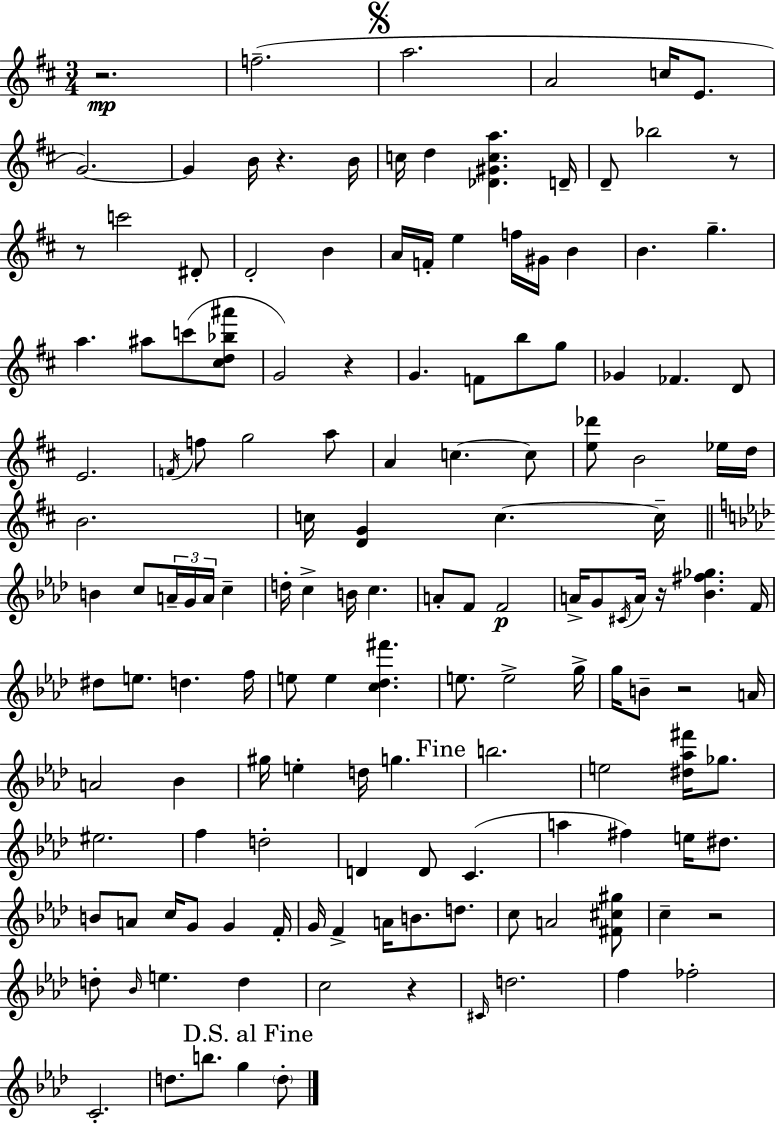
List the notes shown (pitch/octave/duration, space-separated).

R/h. F5/h. A5/h. A4/h C5/s E4/e. G4/h. G4/q B4/s R/q. B4/s C5/s D5/q [Db4,G#4,C5,A5]/q. D4/s D4/e Bb5/h R/e R/e C6/h D#4/e D4/h B4/q A4/s F4/s E5/q F5/s G#4/s B4/q B4/q. G5/q. A5/q. A#5/e C6/e [C#5,D5,Bb5,A#6]/e G4/h R/q G4/q. F4/e B5/e G5/e Gb4/q Fb4/q. D4/e E4/h. {F4/s} F5/e G5/h A5/e A4/q C5/q. C5/e [E5,Db6]/e B4/h Eb5/s D5/s B4/h. C5/s [D4,G4]/q C5/q. C5/s B4/q C5/e 3(A4/s G4/s A4/s) C5/q D5/s C5/q B4/s C5/q. A4/e F4/e F4/h A4/s G4/e {C#4/s} A4/s R/s [Bb4,F#5,Gb5]/q. F4/s D#5/e E5/e. D5/q. F5/s E5/e E5/q [C5,Db5,F#6]/q. E5/e. E5/h G5/s G5/s B4/e R/h A4/s A4/h Bb4/q G#5/s E5/q D5/s G5/q. B5/h. E5/h [D#5,Ab5,F#6]/s Gb5/e. E#5/h. F5/q D5/h D4/q D4/e C4/q. A5/q F#5/q E5/s D#5/e. B4/e A4/e C5/s G4/e G4/q F4/s G4/s F4/q A4/s B4/e. D5/e. C5/e A4/h [F#4,C#5,G#5]/e C5/q R/h D5/e {Bb4/s} E5/q. D5/q C5/h R/q {C#4/s} D5/h. F5/q Fb5/h C4/h. D5/e. B5/e. G5/q D5/e